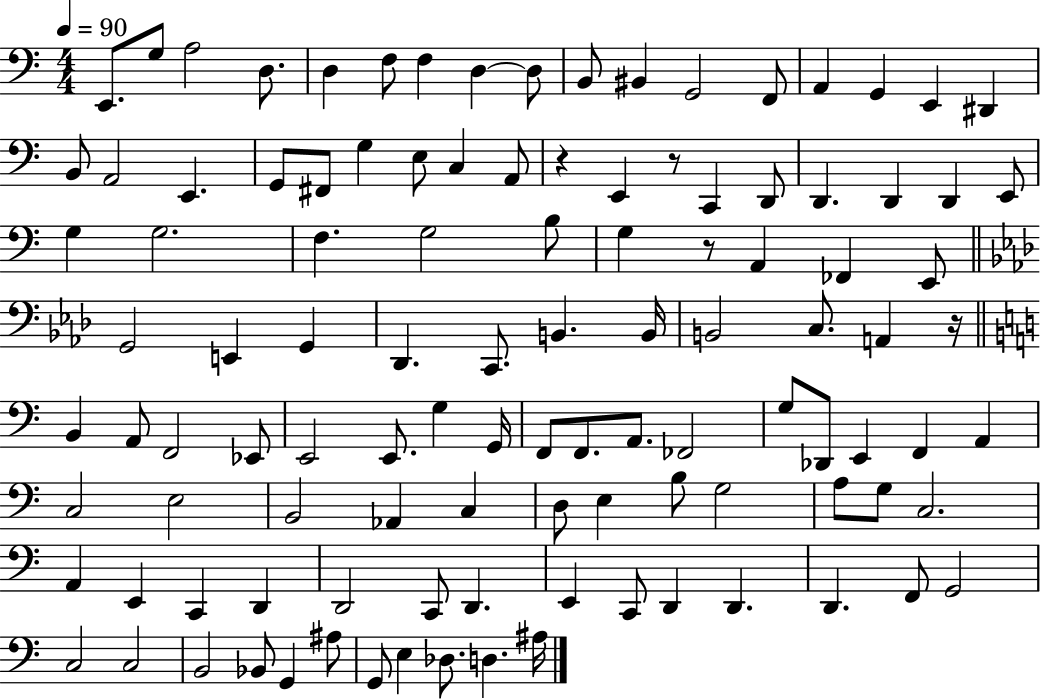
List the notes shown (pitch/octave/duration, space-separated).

E2/e. G3/e A3/h D3/e. D3/q F3/e F3/q D3/q D3/e B2/e B#2/q G2/h F2/e A2/q G2/q E2/q D#2/q B2/e A2/h E2/q. G2/e F#2/e G3/q E3/e C3/q A2/e R/q E2/q R/e C2/q D2/e D2/q. D2/q D2/q E2/e G3/q G3/h. F3/q. G3/h B3/e G3/q R/e A2/q Fb2/q E2/e G2/h E2/q G2/q Db2/q. C2/e. B2/q. B2/s B2/h C3/e. A2/q R/s B2/q A2/e F2/h Eb2/e E2/h E2/e. G3/q G2/s F2/e F2/e. A2/e. Fb2/h G3/e Db2/e E2/q F2/q A2/q C3/h E3/h B2/h Ab2/q C3/q D3/e E3/q B3/e G3/h A3/e G3/e C3/h. A2/q E2/q C2/q D2/q D2/h C2/e D2/q. E2/q C2/e D2/q D2/q. D2/q. F2/e G2/h C3/h C3/h B2/h Bb2/e G2/q A#3/e G2/e E3/q Db3/e. D3/q. A#3/s